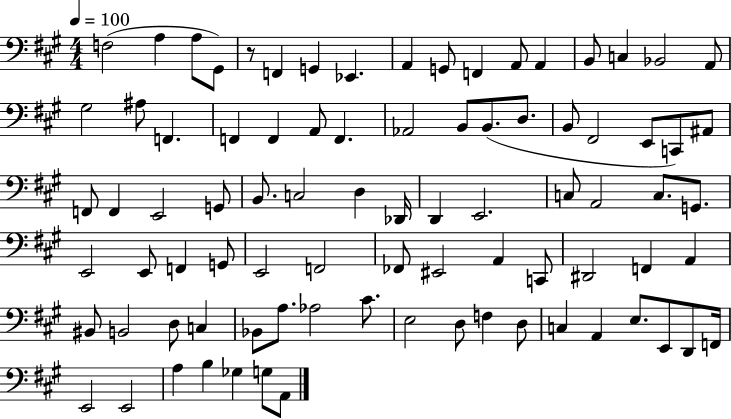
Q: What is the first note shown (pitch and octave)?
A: F3